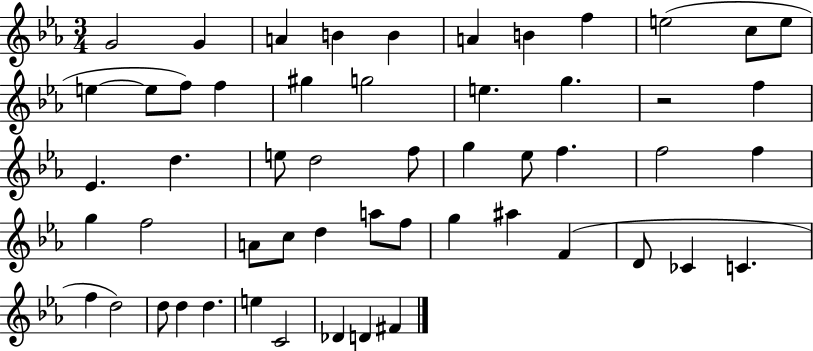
X:1
T:
M:3/4
L:1/8
K:Eb
G4 G2 | =A2 =B2 =B2 | =A2 =B2 f2 | (=e4 c =e |
=e2- =e f) f2 | ^g2 =g4 | =e3 g3 | z4 f2 |
E3 d3 | =e d4 f | g2 e f3 | f4 f2 |
g2 f4 | =A c d2 =a f | g2 ^a2 (F2 | D _C2 =C3 |
f2 d4) | d d2 d3 | =e2 C4 | _D2 =D2 ^F2 |]